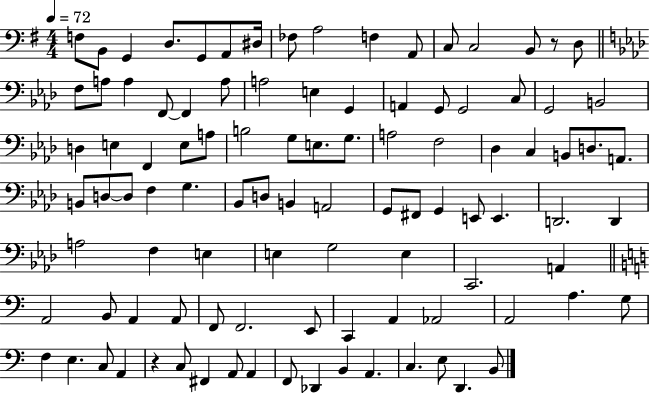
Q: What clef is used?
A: bass